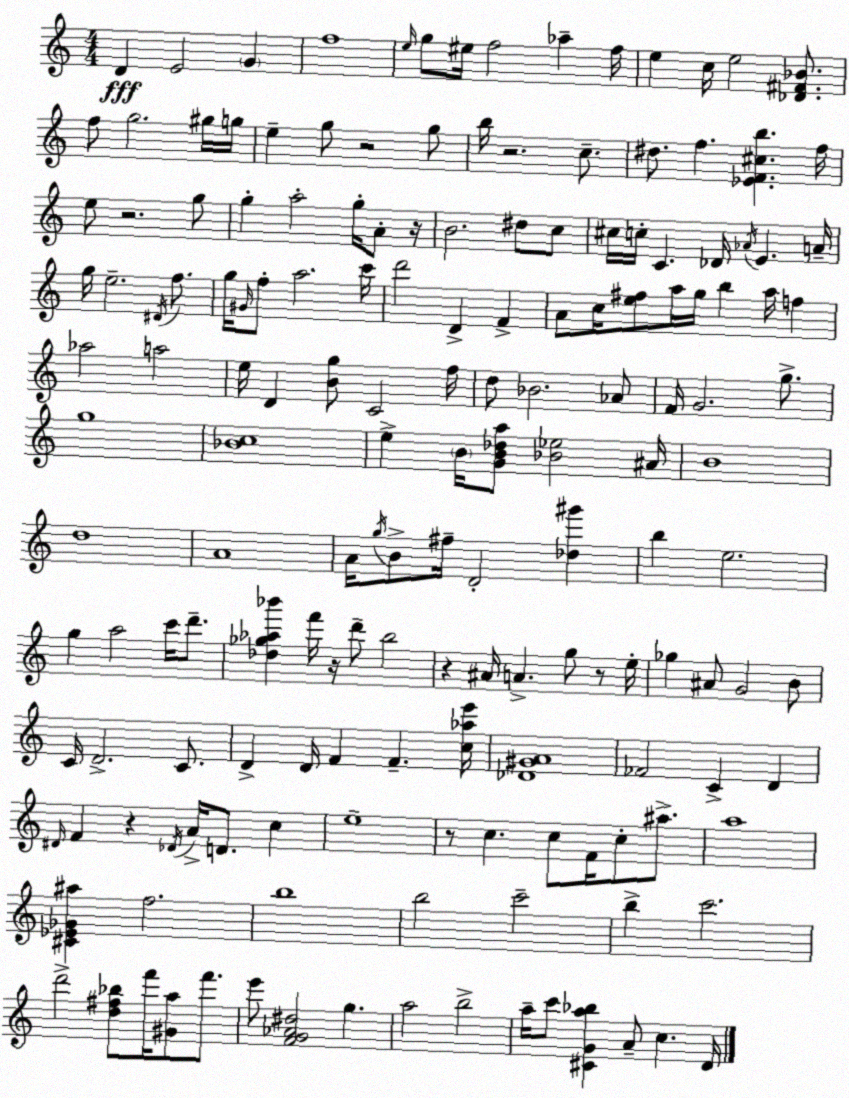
X:1
T:
M:4/4
L:1/8
K:C
!fff!D2 E4 G2 | f8 | {e/2} g ^e/2 f4 !tenuto!_a2 f/2 | e2 c/2 e4 [_D^F_B]3/2 |
f g6 ^g/2 =g/2 | !tenuto!e2 g z4 g | b/2 z6 !tenuto!c3/2 | ^d3/2 f3 [_EF^cb]3 f/2 |
e z6 g | .g2 .a4 .g/2 .A z/2 | B6 ^d c | ^c/2 .=c/2 =C3 _D/2 {/_A/2} E3 !tenuto!=A/2 |
g/2 !tenuto!e6 {/^D/2} f3/2 | g/2 {^G/2} .f a6 c'/2 | d'4 !accent!D2 !accent!F2 | A c/2 [e^f] a/2 g/2 b2 a/2 =f2 |
_a4 =a4 | e/2 D2 [Bg] C4 f/2 | d _B6 _A | F/2 G6 !accent!g3/2 |
g8 | [_Bc]8 | !accent!e2 B/2 [GB_da] [_B_e]4 ^A/2 | B8 |
d8 | A8 | A/2 {/g/2} !accent!B !tenuto!^f/2 .D4 [_d^g']2 | b2 e6 |
g2 a4 c'/2 !tenuto!d'3/2 | [_d_g_a_b']2 f'/2 z/2 !tenuto!=d' =b4 | z2 ^A/2 !accent!=A3 g z .e/2 | _g2 ^A =G4 B |
C/2 !accent!D6 C3/2 | !accent!D2 D/2 F2 !tenuto!F3 [c_ae']/2 | [_D^GA]8 | _F4 !accent!C2 D2 |
{^D/2} F2 z2 {/_D/2} !accent!A/2 =D3/2 c2 | !tenuto!e8 | z c3 c F/2 .c !accent!^a3/2 | a8 |
[^C_E_G^a]2 f6 | b8 | b4 !tenuto!c'4 | !accent!b2 c'6 |
!accent!d'4 [d^f_b] =f'/2 [^Ga] =f'3/2 | e' [FG_A^d]4 g3 | a4 !accent!b4 | !tenuto!a/2 c' [^CGa_b]2 !tenuto!A =c3 D/2 |]